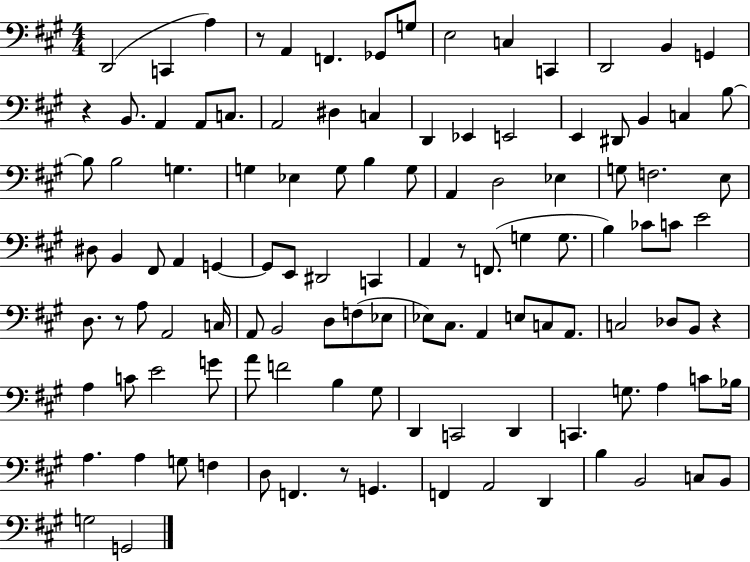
{
  \clef bass
  \numericTimeSignature
  \time 4/4
  \key a \major
  d,2( c,4 a4) | r8 a,4 f,4. ges,8 g8 | e2 c4 c,4 | d,2 b,4 g,4 | \break r4 b,8. a,4 a,8 c8. | a,2 dis4 c4 | d,4 ees,4 e,2 | e,4 dis,8 b,4 c4 b8~ | \break b8 b2 g4. | g4 ees4 g8 b4 g8 | a,4 d2 ees4 | g8 f2. e8 | \break dis8 b,4 fis,8 a,4 g,4~ | g,8 e,8 dis,2 c,4 | a,4 r8 f,8.( g4 g8. | b4) ces'8 c'8 e'2 | \break d8. r8 a8 a,2 c16 | a,8 b,2 d8 f8( ees8 | ees8) cis8. a,4 e8 c8 a,8. | c2 des8 b,8 r4 | \break a4 c'8 e'2 g'8 | a'8 f'2 b4 gis8 | d,4 c,2 d,4 | c,4. g8. a4 c'8 bes16 | \break a4. a4 g8 f4 | d8 f,4. r8 g,4. | f,4 a,2 d,4 | b4 b,2 c8 b,8 | \break g2 g,2 | \bar "|."
}